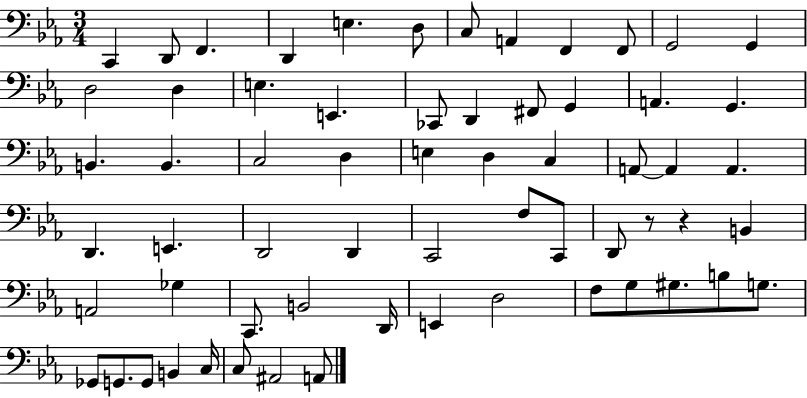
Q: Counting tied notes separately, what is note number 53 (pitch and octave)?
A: G3